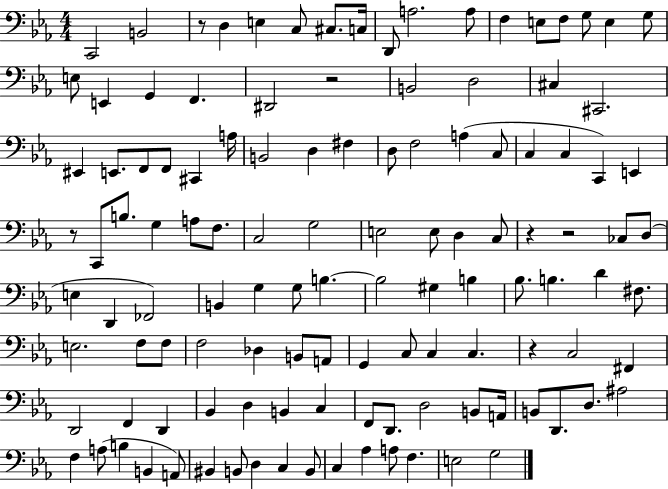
X:1
T:
M:4/4
L:1/8
K:Eb clef=bass
C,,4 =B,,4 | z D,2 =E,2 C, ^C,3/2 =C,/2 | D,, =A,6 =A, | F,2 =E, F, G, =E,2 G, |
=E, =E,,2 G,,2 F,,3 | ^D,,4 z4 | =B,,4 D,4 | ^C,2 ^C,,6 |
^E,,2 =E,,3/2 F,, F,, ^C,,2 =A,/2 | =B,,4 D,2 ^F,2 | D, F,4 (=A,2 C, | C,2 C,2 C,,2) =E,,2 |
z C,, =B,3/2 G,2 =A, F,3/2 | C,4 G,4 | =E,4 =E, D,2 C, | z2 z4 _C, (D, |
=E,2 D,,2 _F,,4) | =B,,2 G,2 G, =B,3- | =B,4 ^G,2 =B,2 | B,3/2 =B,3 D2 ^F,3/2 |
=E,6 F, F, | F,4 _D,2 =B,, =A,, | G,,2 C, C,2 C,3 | z2 C,4 ^F,,2 |
D,,4 F,,2 D,,2 | B,,2 D,2 =B,,2 C,2 | F,, D,,3/2 D,4 =B,, =A,,/2 | =B,, D,,3/2 D,3/2 ^A,4 |
F,2 (=A, =B,2 =B,,2 =A,,) | ^B,,2 =B,, D,2 C,2 =B,, | C,2 A,2 =A, F,3 | =E,4 G,4 |]